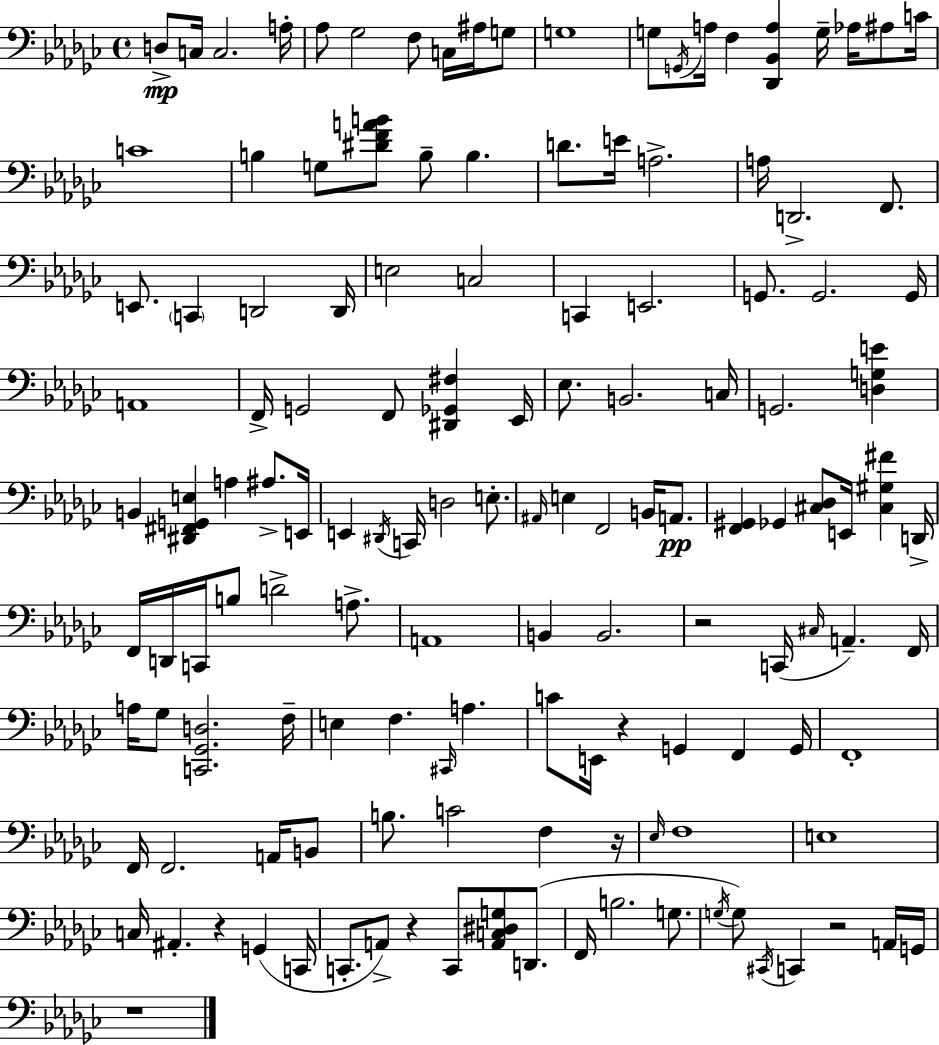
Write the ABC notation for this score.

X:1
T:
M:C
L:1/8
K:Ebm clef=bass
!mp!!accent!=D, =C,/2 =C,6 .=A,/2 | A, G,4 F, =C,/2 ^A,/2 =G, | =G,8 | =G, {/=G,,/2} =A,/2 F,2 [D,,B,,=A,]2 !tenuto!=G,/2 _A,/2 ^A, =C/2 |
=C8 | =B,2 =G, [^DF=A=B] !tenuto!=B, =B,3 | =D3/2 =E/2 !accent!=A,6 | =A,/2 !accent!=D,,6 F,,3/2 |
=E,,3/2 =C,,2 =D,,4 =D,,/2 | =E,4 =C,4 | =C,,2 =E,,6 | =G,,3/2 =G,,6 =G,,/2 |
=A,,8 | !accent!F,,/2 =G,,4 F,, [^D,,_G,,^F,]2 E,,/2 | E,3/2 =B,,6 =C,/2 | =G,,6 [=D,=G,=E]2 |
=B,,2 [^D,,^F,,=G,,=E,]2 =A,2 !accent!^A,3/2 =E,,/2 | =E,,2 {/^D,,/2} =C,,/2 =D,4 .=E,3/2 | {^A,,/2} =E,2 F,,4 =B,,/2 !pp!=A,,3/2 | [F,,^G,,]2 _G,,2 [^C,D,] =E,,/2 [^C,^G,^F]2 !accent!=D,,/2 |
F,,/2 =D,,/2 =C,,/2 =B, !accent!=D4 !accent!=A,3/2 | =A,,8 | =B,,2 =B,,6 | z4 (=C,,/2 {^C,/2} !tenuto!=A,,3) F,,/2 |
=A,/2 G, [=C,,G,,=D,]6 !tenuto!F,/2 | =E,2 F,3 {^C,,/2} =A,3 | =C =E,,/2 z2 =G,,2 F,,2 =G,,/2 | .F,,8 |
F,,/2 F,,6 =A,,/2 =B,, | =B,3/2 =C4 F,2 z/2 | {E,/2} F,8 | =E,8 |
=C,/2 .^A,,3 z2 (=G,,2 =C,,/2 | .=C,,3/2 !accent!=A,,) z2 =C,, [=A,,=C,^D,=G,] (=D,,3/2 | F,,/2 =B,6 =G,3/2 | {/=G,/2} =G,) {/^C,,/2} =C,,2 z4 =A,,/2 =G,,/2 |
z8 |]